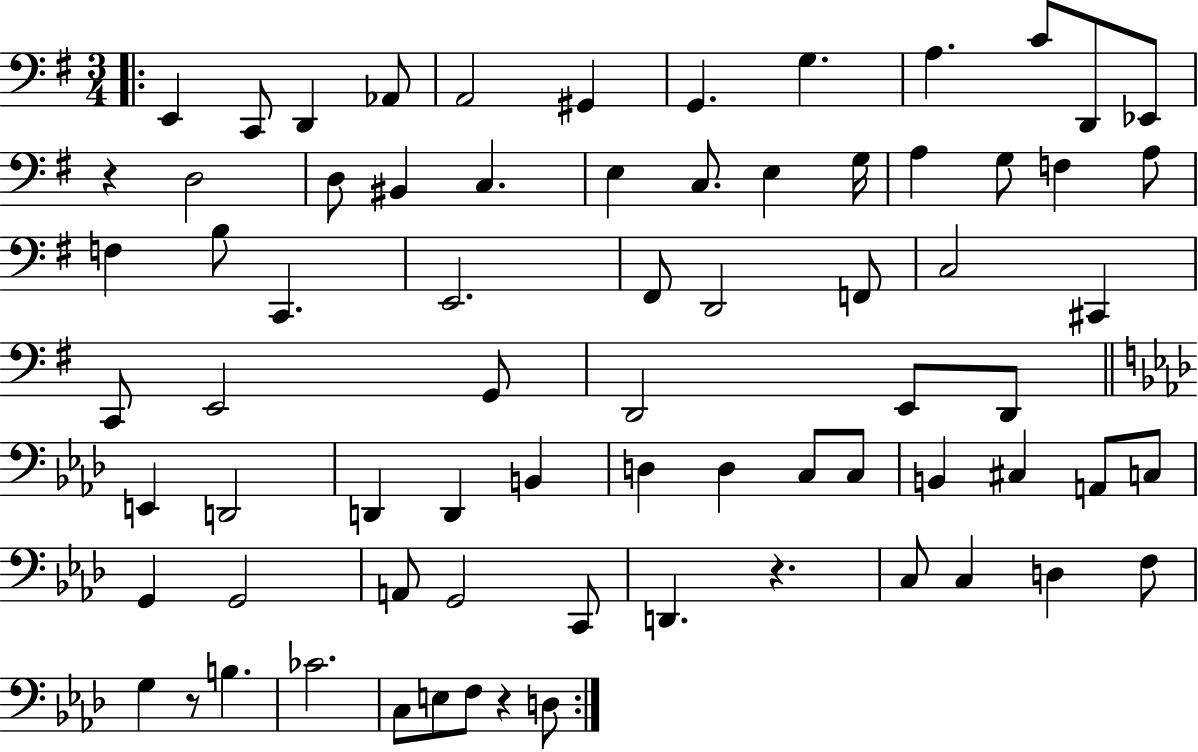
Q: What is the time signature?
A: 3/4